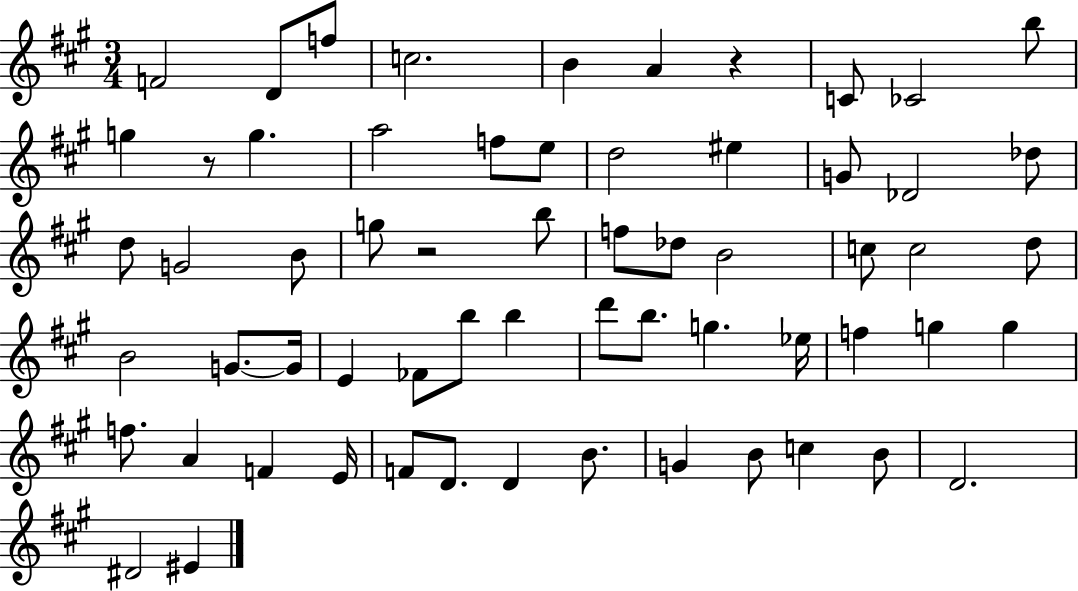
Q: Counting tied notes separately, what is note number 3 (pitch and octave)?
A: F5